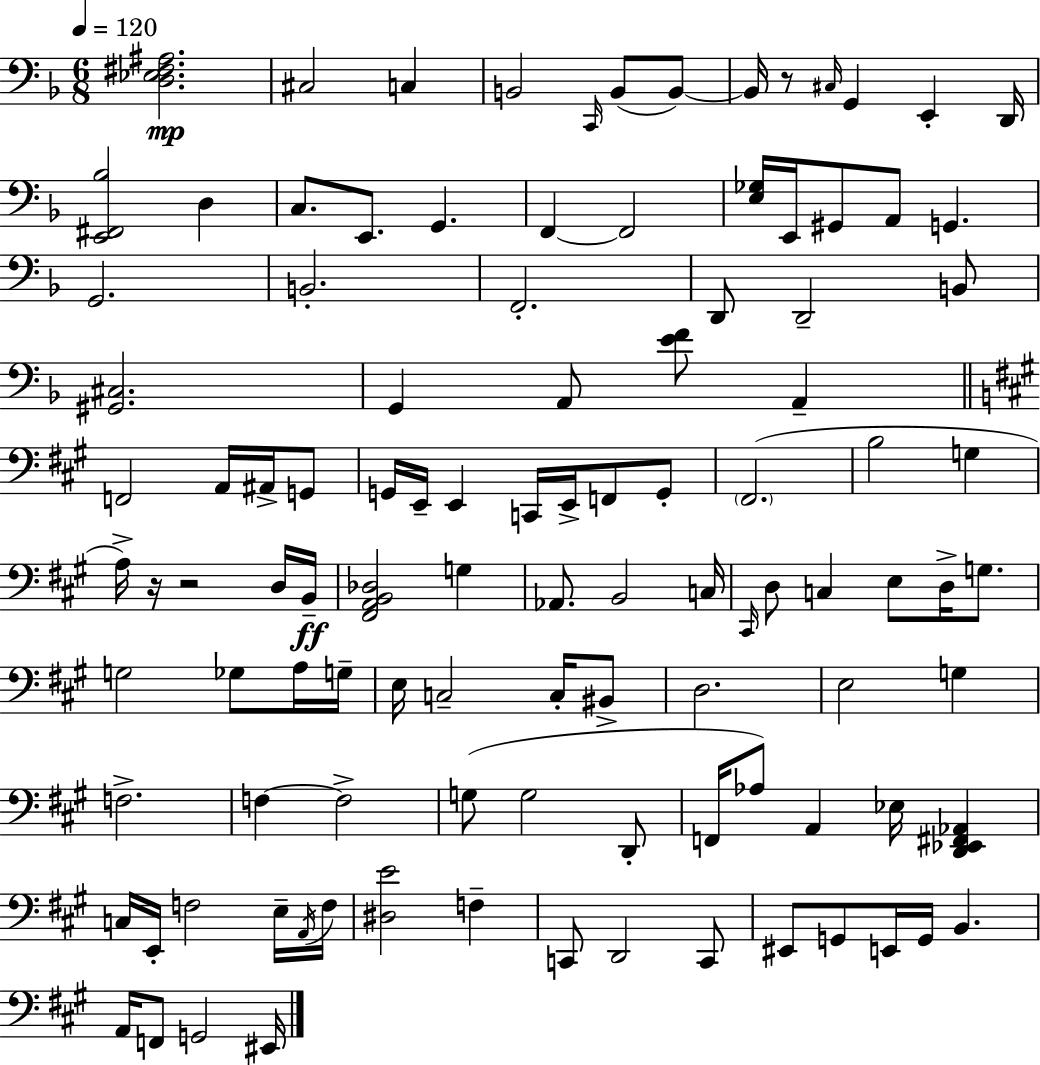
X:1
T:
M:6/8
L:1/8
Q:1/4=120
K:F clef=bass
!mp![D,_E,^F,^A,]6 | ^C,4 =C,2 | =B,,4 {C,,/2} (=B,, =B,,-) | =B,,/2 z {^C,/2} G,,2 .E,,2 D,,/2 |
[E,,^F,,B,]4 D,2 | C,3/2 E,,3/2 G,,3 | F,,2- F,,4 | [E,_G,]/2 E,,/2 ^G,, A,, =G,,3 |
G,,6 | .=B,,6 | .F,,6 | D,, !tenuto!D,,4 =B,, |
[^G,,^C,]6 | G,,2 A,, [EF] !tenuto!A,,2 ||
K:A clef=bass
=F,,4 A,,/2 !accent!^A,,/2 =G,, | =G,,/2 !tenuto!E,,/2 E,,2 =C,,/2 !accent!E,,/2 =F,, .=G,, | (F,,6 | B,4 =G,2 |
!accent!A,/2) z/2 z4 D,/2 !ff!!tenuto!B,,/2 | [F,,A,,B,,_D,]4 =G,2 | _A,,3/2 B,,4 =C,/2 | {C,,/2} D, =C,2 E, !accent!D,/2 =G,3/2 |
=G,4 _G, A,/2 !tenuto!=G,/2 | E,/2 !tenuto!=C,4 .=C,/2 !accent!^B,, | D,6 | E,4 =G,2 |
!accent!=F,6 | =F,2- !accent!=F,4 | (=G, =G,4 .D,, | =F,,/2 _A,) =A,,2 _E,/2 [D,,_E,,^F,,_A,,]2 |
=C,/2 .E,,/2 =F,4 !tenuto!E,/2 {/A,,/2} =F,/2 | [^D,E]4 !tenuto!=F,2 | =C,, D,,4 =C,, | ^E,, =G,, =E,,/2 =G,,/2 B,,3 |
A,,/2 =F,, =G,,4 ^E,,/2 |]